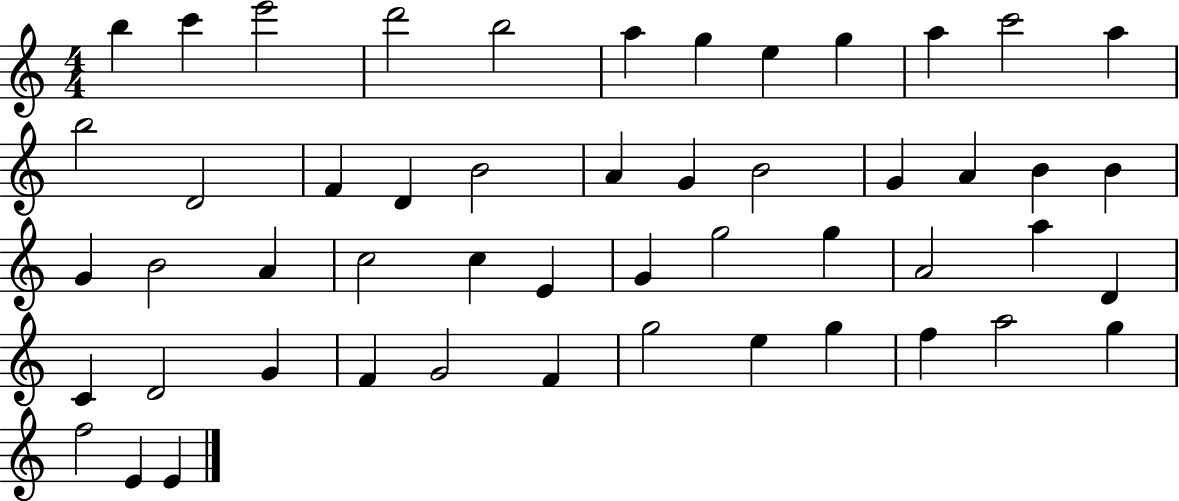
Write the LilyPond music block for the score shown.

{
  \clef treble
  \numericTimeSignature
  \time 4/4
  \key c \major
  b''4 c'''4 e'''2 | d'''2 b''2 | a''4 g''4 e''4 g''4 | a''4 c'''2 a''4 | \break b''2 d'2 | f'4 d'4 b'2 | a'4 g'4 b'2 | g'4 a'4 b'4 b'4 | \break g'4 b'2 a'4 | c''2 c''4 e'4 | g'4 g''2 g''4 | a'2 a''4 d'4 | \break c'4 d'2 g'4 | f'4 g'2 f'4 | g''2 e''4 g''4 | f''4 a''2 g''4 | \break f''2 e'4 e'4 | \bar "|."
}